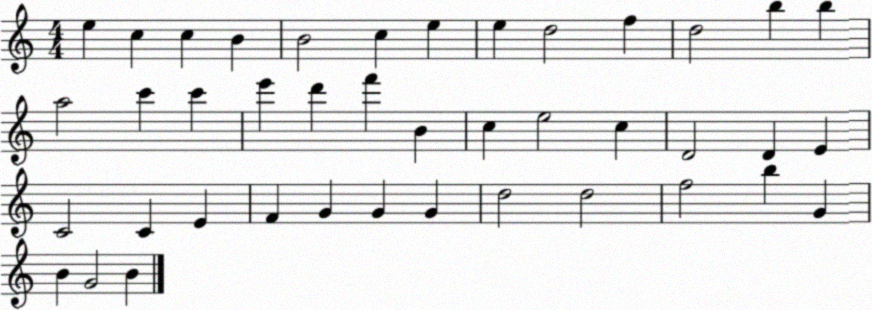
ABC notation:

X:1
T:
M:4/4
L:1/8
K:C
e2 c2 c2 B2 | B4 c2 e2 | e2 d4 f2 | d4 b2 b2 |
a4 c'2 c'2 | e'2 d'2 f'2 B2 | c2 e4 c2 | D4 D2 E2 |
C4 C2 E2 | F2 G2 G2 G2 | d4 d4 | f4 b2 G2 |
B2 G4 B2 |]